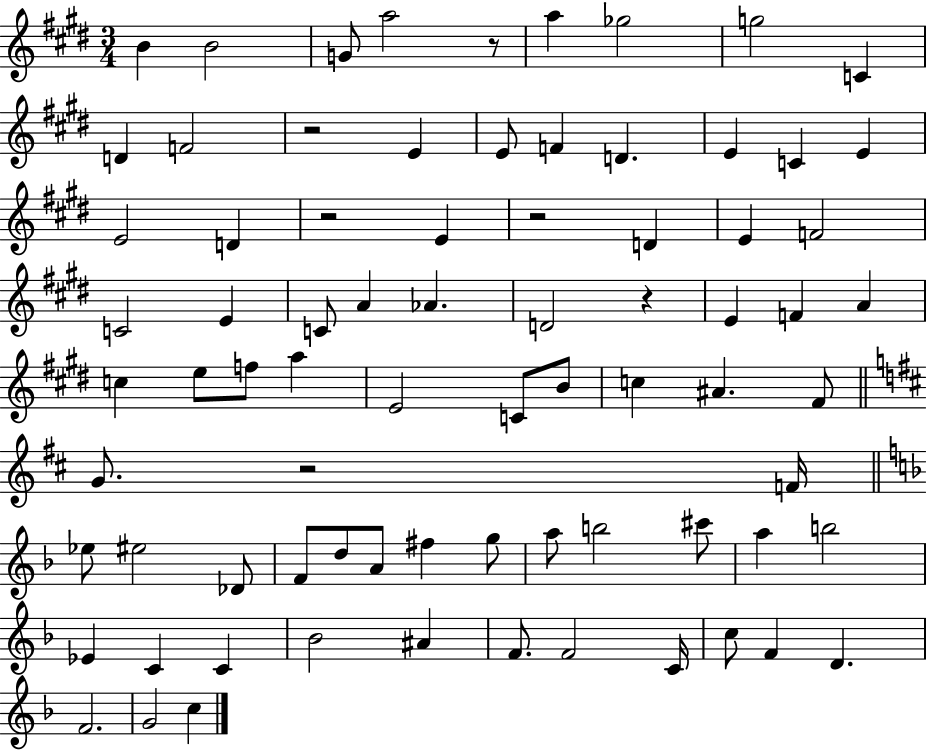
{
  \clef treble
  \numericTimeSignature
  \time 3/4
  \key e \major
  b'4 b'2 | g'8 a''2 r8 | a''4 ges''2 | g''2 c'4 | \break d'4 f'2 | r2 e'4 | e'8 f'4 d'4. | e'4 c'4 e'4 | \break e'2 d'4 | r2 e'4 | r2 d'4 | e'4 f'2 | \break c'2 e'4 | c'8 a'4 aes'4. | d'2 r4 | e'4 f'4 a'4 | \break c''4 e''8 f''8 a''4 | e'2 c'8 b'8 | c''4 ais'4. fis'8 | \bar "||" \break \key b \minor g'8. r2 f'16 | \bar "||" \break \key f \major ees''8 eis''2 des'8 | f'8 d''8 a'8 fis''4 g''8 | a''8 b''2 cis'''8 | a''4 b''2 | \break ees'4 c'4 c'4 | bes'2 ais'4 | f'8. f'2 c'16 | c''8 f'4 d'4. | \break f'2. | g'2 c''4 | \bar "|."
}